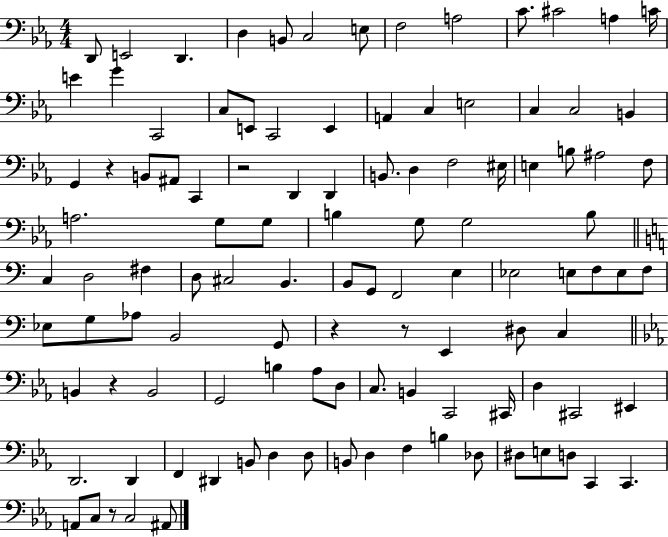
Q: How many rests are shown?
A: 6